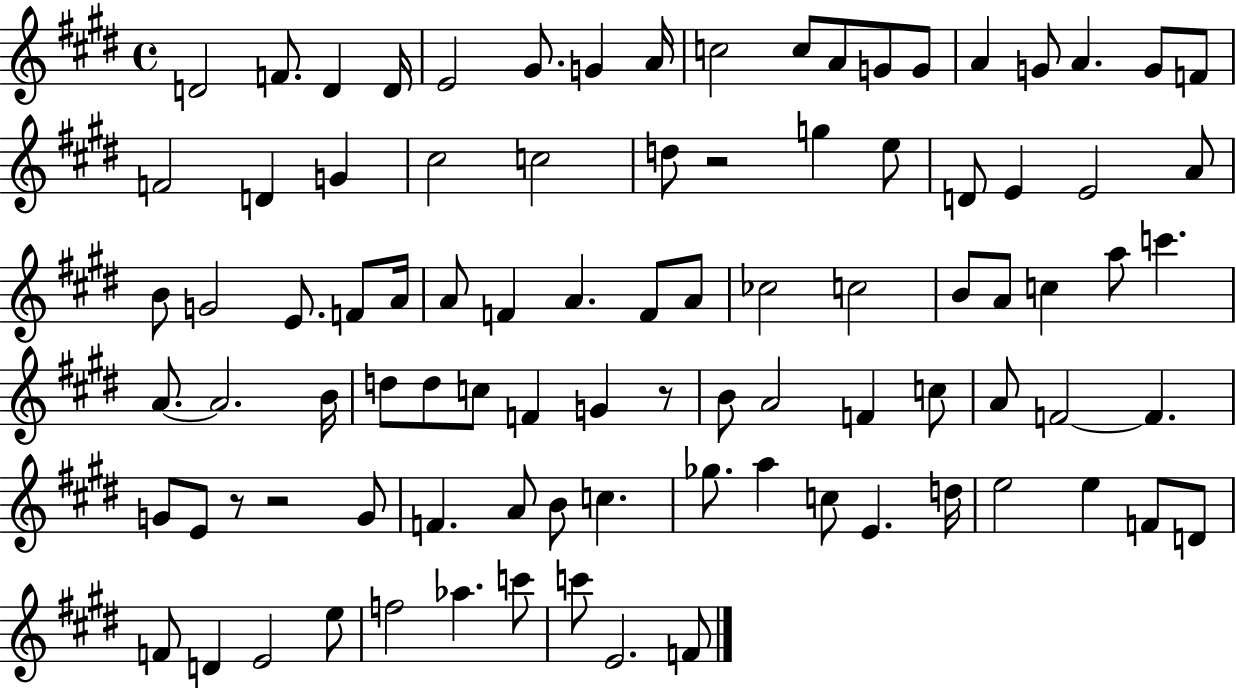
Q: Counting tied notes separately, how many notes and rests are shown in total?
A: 92